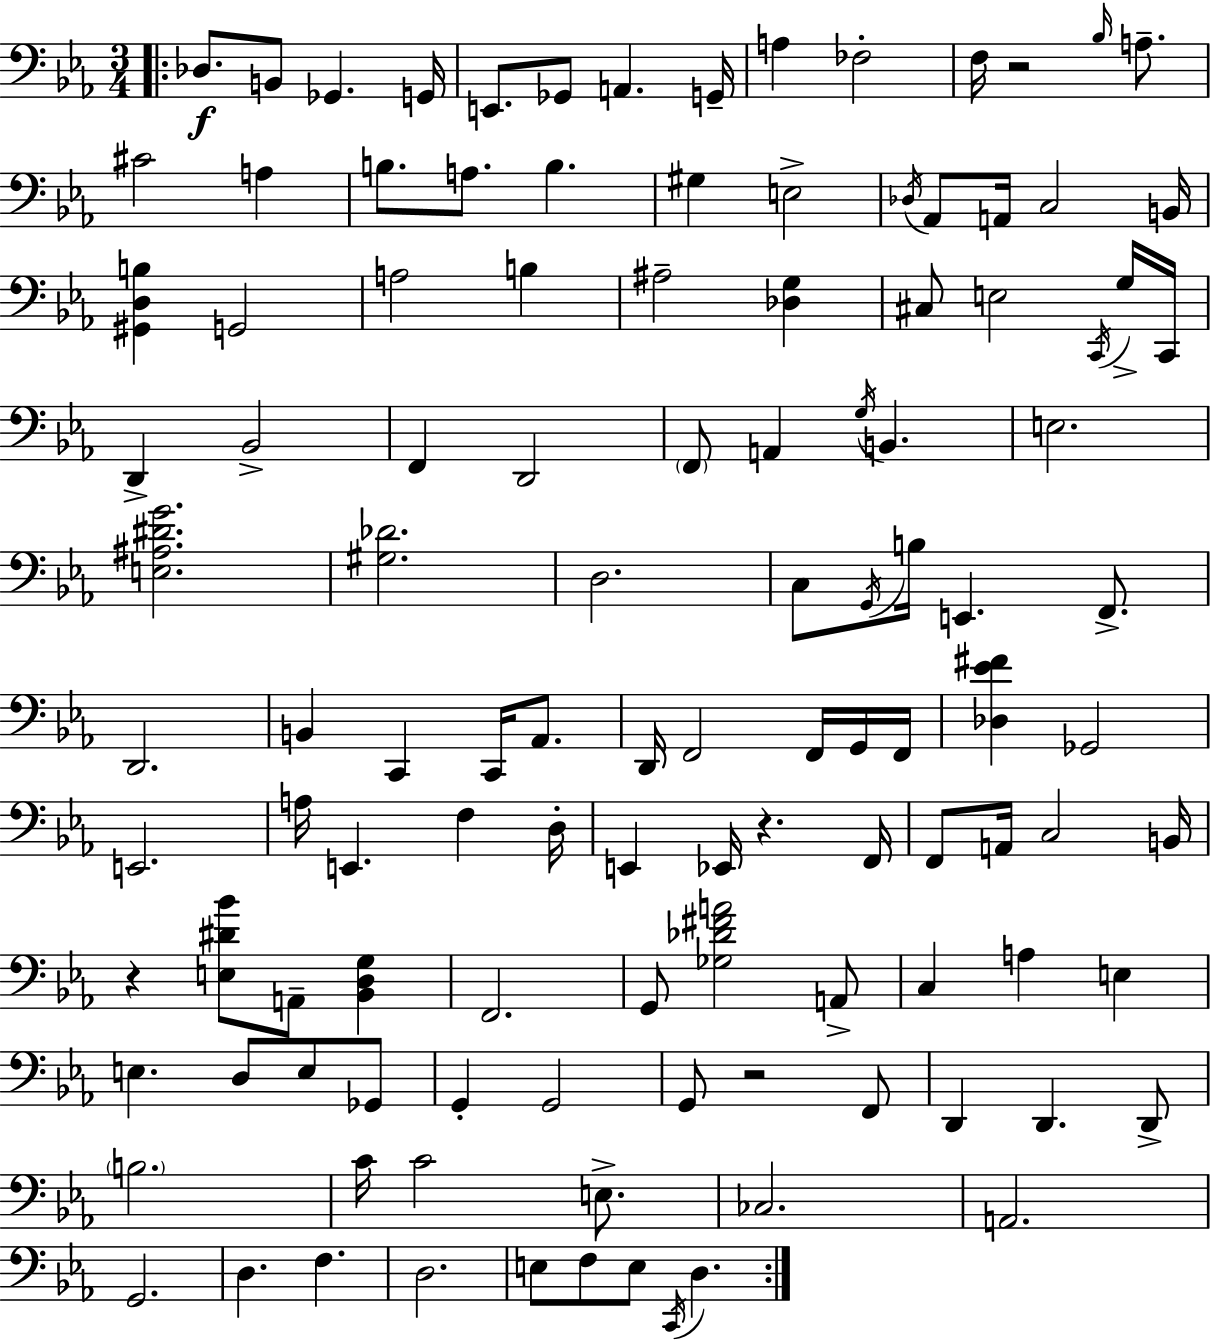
{
  \clef bass
  \numericTimeSignature
  \time 3/4
  \key c \minor
  \repeat volta 2 { \bar ".|:" des8.\f b,8 ges,4. g,16 | e,8. ges,8 a,4. g,16-- | a4 fes2-. | f16 r2 \grace { bes16 } a8.-- | \break cis'2 a4 | b8. a8. b4. | gis4 e2-> | \acciaccatura { des16 } aes,8 a,16 c2 b,16 | \break <gis, d b>4 g,2 | a2 b4 | ais2-- <des g>4 | cis8 e2 \acciaccatura { c,16 } g16-> c,16 | \break d,4-> bes,2-> | f,4 d,2 | \parenthesize f,8 a,4 \acciaccatura { g16 } b,4. | e2. | \break <e ais dis' g'>2. | <gis des'>2. | d2. | c8 \acciaccatura { g,16 } b16 e,4. f,8.-> | \break d,2. | b,4 c,4 c,16 aes,8. | d,16 f,2 f,16 g,16 f,16 | <des ees' fis'>4 ges,2 | \break e,2. | a16 e,4. f4 d16-. | e,4 ees,16 r4. f,16 | f,8 a,16 c2 b,16 | \break r4 <e dis' bes'>8 a,8-- <bes, d g>4 | f,2. | g,8 <ges des' fis' a'>2 a,8-> | c4 a4 e4 | \break e4. d8 e8 ges,8 | g,4-. g,2 | g,8 r2 f,8 | d,4 d,4. d,8-> | \break \parenthesize b2. | c'16 c'2 e8.-> | ces2. | a,2. | \break g,2. | d4. f4. | d2. | e8 f8 e8 \acciaccatura { c,16 } d4. | \break }
}